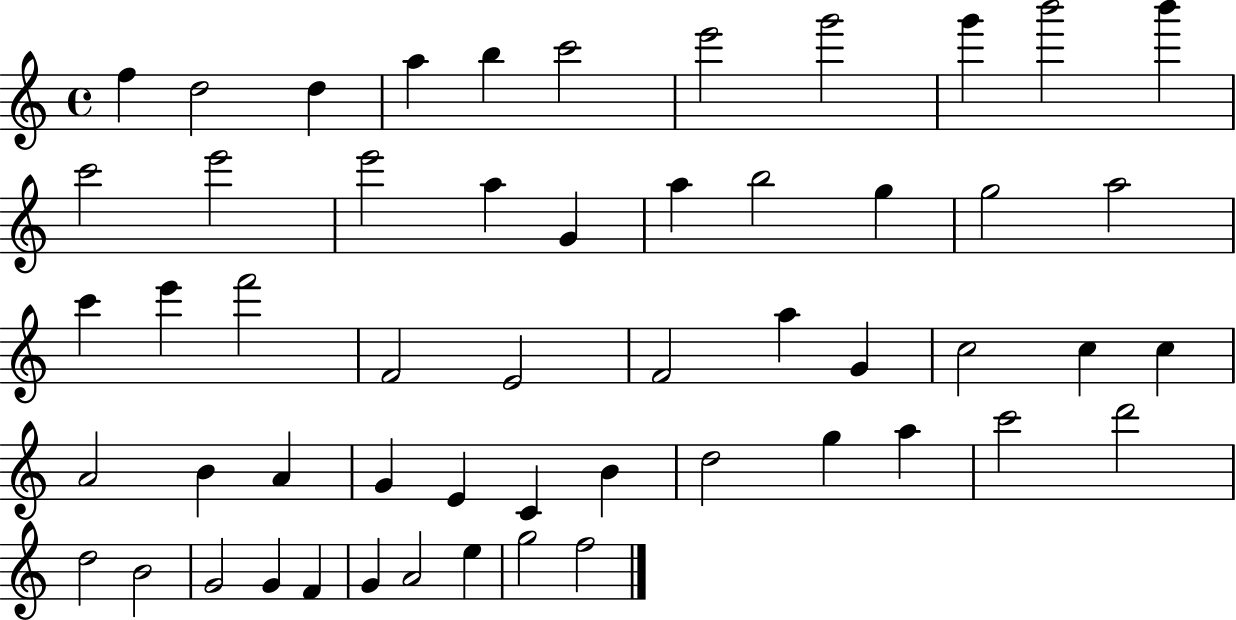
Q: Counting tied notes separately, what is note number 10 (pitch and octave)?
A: B6